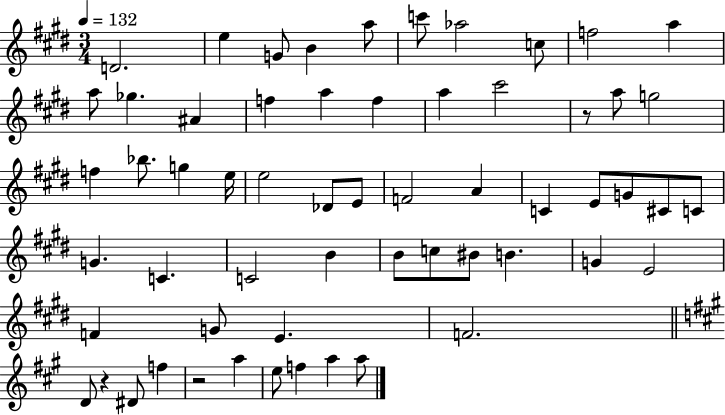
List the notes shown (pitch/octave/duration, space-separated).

D4/h. E5/q G4/e B4/q A5/e C6/e Ab5/h C5/e F5/h A5/q A5/e Gb5/q. A#4/q F5/q A5/q F5/q A5/q C#6/h R/e A5/e G5/h F5/q Bb5/e. G5/q E5/s E5/h Db4/e E4/e F4/h A4/q C4/q E4/e G4/e C#4/e C4/e G4/q. C4/q. C4/h B4/q B4/e C5/e B#4/e B4/q. G4/q E4/h F4/q G4/e E4/q. F4/h. D4/e R/q D#4/e F5/q R/h A5/q E5/e F5/q A5/q A5/e